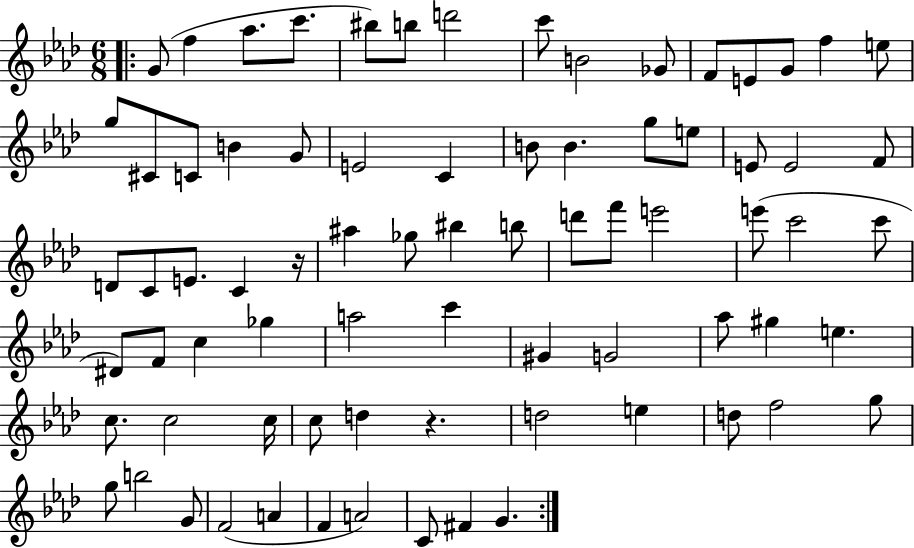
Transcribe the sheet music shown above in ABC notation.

X:1
T:
M:6/8
L:1/8
K:Ab
|: (G f2 a3/2 c'3/2 | ^b) =b =d'4 | c' =B4 _G | F =E G f2 =e |
g ^C =C =B2 G | =E4 C2 | =B =B3 g =e | =E =E4 F |
=D C =E3/2 C2 z/2 | ^a2 _g ^b2 =b | =d' f' =e'4 | (=e' c'4 c' |
^D) F c2 _g2 | =a4 c'2 | ^G2 =G4 | a ^g2 =e3 |
c3/2 c4 c/2 | c =d2 z3 | =d4 =e2 | =d f4 g |
g =b4 G | (F4 =A2 | F2 =A4) | C ^F2 G3 :|